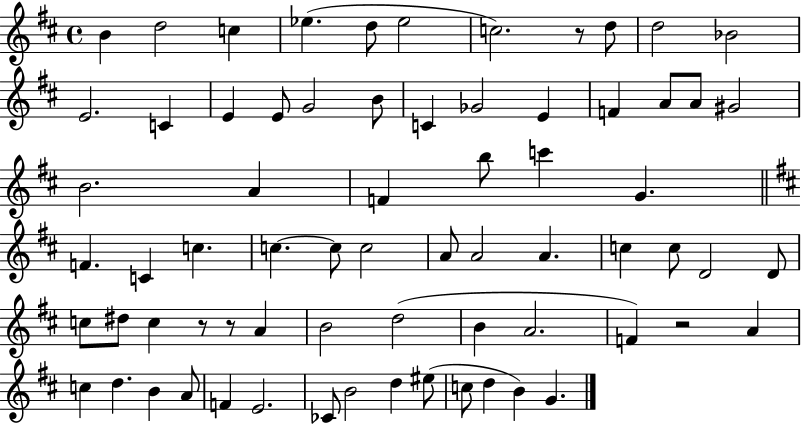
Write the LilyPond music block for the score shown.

{
  \clef treble
  \time 4/4
  \defaultTimeSignature
  \key d \major
  b'4 d''2 c''4 | ees''4.( d''8 ees''2 | c''2.) r8 d''8 | d''2 bes'2 | \break e'2. c'4 | e'4 e'8 g'2 b'8 | c'4 ges'2 e'4 | f'4 a'8 a'8 gis'2 | \break b'2. a'4 | f'4 b''8 c'''4 g'4. | \bar "||" \break \key b \minor f'4. c'4 c''4. | c''4.~ c''8 c''2 | a'8 a'2 a'4. | c''4 c''8 d'2 d'8 | \break c''8 dis''8 c''4 r8 r8 a'4 | b'2 d''2( | b'4 a'2. | f'4) r2 a'4 | \break c''4 d''4. b'4 a'8 | f'4 e'2. | ces'8 b'2 d''4 eis''8( | c''8 d''4 b'4) g'4. | \break \bar "|."
}